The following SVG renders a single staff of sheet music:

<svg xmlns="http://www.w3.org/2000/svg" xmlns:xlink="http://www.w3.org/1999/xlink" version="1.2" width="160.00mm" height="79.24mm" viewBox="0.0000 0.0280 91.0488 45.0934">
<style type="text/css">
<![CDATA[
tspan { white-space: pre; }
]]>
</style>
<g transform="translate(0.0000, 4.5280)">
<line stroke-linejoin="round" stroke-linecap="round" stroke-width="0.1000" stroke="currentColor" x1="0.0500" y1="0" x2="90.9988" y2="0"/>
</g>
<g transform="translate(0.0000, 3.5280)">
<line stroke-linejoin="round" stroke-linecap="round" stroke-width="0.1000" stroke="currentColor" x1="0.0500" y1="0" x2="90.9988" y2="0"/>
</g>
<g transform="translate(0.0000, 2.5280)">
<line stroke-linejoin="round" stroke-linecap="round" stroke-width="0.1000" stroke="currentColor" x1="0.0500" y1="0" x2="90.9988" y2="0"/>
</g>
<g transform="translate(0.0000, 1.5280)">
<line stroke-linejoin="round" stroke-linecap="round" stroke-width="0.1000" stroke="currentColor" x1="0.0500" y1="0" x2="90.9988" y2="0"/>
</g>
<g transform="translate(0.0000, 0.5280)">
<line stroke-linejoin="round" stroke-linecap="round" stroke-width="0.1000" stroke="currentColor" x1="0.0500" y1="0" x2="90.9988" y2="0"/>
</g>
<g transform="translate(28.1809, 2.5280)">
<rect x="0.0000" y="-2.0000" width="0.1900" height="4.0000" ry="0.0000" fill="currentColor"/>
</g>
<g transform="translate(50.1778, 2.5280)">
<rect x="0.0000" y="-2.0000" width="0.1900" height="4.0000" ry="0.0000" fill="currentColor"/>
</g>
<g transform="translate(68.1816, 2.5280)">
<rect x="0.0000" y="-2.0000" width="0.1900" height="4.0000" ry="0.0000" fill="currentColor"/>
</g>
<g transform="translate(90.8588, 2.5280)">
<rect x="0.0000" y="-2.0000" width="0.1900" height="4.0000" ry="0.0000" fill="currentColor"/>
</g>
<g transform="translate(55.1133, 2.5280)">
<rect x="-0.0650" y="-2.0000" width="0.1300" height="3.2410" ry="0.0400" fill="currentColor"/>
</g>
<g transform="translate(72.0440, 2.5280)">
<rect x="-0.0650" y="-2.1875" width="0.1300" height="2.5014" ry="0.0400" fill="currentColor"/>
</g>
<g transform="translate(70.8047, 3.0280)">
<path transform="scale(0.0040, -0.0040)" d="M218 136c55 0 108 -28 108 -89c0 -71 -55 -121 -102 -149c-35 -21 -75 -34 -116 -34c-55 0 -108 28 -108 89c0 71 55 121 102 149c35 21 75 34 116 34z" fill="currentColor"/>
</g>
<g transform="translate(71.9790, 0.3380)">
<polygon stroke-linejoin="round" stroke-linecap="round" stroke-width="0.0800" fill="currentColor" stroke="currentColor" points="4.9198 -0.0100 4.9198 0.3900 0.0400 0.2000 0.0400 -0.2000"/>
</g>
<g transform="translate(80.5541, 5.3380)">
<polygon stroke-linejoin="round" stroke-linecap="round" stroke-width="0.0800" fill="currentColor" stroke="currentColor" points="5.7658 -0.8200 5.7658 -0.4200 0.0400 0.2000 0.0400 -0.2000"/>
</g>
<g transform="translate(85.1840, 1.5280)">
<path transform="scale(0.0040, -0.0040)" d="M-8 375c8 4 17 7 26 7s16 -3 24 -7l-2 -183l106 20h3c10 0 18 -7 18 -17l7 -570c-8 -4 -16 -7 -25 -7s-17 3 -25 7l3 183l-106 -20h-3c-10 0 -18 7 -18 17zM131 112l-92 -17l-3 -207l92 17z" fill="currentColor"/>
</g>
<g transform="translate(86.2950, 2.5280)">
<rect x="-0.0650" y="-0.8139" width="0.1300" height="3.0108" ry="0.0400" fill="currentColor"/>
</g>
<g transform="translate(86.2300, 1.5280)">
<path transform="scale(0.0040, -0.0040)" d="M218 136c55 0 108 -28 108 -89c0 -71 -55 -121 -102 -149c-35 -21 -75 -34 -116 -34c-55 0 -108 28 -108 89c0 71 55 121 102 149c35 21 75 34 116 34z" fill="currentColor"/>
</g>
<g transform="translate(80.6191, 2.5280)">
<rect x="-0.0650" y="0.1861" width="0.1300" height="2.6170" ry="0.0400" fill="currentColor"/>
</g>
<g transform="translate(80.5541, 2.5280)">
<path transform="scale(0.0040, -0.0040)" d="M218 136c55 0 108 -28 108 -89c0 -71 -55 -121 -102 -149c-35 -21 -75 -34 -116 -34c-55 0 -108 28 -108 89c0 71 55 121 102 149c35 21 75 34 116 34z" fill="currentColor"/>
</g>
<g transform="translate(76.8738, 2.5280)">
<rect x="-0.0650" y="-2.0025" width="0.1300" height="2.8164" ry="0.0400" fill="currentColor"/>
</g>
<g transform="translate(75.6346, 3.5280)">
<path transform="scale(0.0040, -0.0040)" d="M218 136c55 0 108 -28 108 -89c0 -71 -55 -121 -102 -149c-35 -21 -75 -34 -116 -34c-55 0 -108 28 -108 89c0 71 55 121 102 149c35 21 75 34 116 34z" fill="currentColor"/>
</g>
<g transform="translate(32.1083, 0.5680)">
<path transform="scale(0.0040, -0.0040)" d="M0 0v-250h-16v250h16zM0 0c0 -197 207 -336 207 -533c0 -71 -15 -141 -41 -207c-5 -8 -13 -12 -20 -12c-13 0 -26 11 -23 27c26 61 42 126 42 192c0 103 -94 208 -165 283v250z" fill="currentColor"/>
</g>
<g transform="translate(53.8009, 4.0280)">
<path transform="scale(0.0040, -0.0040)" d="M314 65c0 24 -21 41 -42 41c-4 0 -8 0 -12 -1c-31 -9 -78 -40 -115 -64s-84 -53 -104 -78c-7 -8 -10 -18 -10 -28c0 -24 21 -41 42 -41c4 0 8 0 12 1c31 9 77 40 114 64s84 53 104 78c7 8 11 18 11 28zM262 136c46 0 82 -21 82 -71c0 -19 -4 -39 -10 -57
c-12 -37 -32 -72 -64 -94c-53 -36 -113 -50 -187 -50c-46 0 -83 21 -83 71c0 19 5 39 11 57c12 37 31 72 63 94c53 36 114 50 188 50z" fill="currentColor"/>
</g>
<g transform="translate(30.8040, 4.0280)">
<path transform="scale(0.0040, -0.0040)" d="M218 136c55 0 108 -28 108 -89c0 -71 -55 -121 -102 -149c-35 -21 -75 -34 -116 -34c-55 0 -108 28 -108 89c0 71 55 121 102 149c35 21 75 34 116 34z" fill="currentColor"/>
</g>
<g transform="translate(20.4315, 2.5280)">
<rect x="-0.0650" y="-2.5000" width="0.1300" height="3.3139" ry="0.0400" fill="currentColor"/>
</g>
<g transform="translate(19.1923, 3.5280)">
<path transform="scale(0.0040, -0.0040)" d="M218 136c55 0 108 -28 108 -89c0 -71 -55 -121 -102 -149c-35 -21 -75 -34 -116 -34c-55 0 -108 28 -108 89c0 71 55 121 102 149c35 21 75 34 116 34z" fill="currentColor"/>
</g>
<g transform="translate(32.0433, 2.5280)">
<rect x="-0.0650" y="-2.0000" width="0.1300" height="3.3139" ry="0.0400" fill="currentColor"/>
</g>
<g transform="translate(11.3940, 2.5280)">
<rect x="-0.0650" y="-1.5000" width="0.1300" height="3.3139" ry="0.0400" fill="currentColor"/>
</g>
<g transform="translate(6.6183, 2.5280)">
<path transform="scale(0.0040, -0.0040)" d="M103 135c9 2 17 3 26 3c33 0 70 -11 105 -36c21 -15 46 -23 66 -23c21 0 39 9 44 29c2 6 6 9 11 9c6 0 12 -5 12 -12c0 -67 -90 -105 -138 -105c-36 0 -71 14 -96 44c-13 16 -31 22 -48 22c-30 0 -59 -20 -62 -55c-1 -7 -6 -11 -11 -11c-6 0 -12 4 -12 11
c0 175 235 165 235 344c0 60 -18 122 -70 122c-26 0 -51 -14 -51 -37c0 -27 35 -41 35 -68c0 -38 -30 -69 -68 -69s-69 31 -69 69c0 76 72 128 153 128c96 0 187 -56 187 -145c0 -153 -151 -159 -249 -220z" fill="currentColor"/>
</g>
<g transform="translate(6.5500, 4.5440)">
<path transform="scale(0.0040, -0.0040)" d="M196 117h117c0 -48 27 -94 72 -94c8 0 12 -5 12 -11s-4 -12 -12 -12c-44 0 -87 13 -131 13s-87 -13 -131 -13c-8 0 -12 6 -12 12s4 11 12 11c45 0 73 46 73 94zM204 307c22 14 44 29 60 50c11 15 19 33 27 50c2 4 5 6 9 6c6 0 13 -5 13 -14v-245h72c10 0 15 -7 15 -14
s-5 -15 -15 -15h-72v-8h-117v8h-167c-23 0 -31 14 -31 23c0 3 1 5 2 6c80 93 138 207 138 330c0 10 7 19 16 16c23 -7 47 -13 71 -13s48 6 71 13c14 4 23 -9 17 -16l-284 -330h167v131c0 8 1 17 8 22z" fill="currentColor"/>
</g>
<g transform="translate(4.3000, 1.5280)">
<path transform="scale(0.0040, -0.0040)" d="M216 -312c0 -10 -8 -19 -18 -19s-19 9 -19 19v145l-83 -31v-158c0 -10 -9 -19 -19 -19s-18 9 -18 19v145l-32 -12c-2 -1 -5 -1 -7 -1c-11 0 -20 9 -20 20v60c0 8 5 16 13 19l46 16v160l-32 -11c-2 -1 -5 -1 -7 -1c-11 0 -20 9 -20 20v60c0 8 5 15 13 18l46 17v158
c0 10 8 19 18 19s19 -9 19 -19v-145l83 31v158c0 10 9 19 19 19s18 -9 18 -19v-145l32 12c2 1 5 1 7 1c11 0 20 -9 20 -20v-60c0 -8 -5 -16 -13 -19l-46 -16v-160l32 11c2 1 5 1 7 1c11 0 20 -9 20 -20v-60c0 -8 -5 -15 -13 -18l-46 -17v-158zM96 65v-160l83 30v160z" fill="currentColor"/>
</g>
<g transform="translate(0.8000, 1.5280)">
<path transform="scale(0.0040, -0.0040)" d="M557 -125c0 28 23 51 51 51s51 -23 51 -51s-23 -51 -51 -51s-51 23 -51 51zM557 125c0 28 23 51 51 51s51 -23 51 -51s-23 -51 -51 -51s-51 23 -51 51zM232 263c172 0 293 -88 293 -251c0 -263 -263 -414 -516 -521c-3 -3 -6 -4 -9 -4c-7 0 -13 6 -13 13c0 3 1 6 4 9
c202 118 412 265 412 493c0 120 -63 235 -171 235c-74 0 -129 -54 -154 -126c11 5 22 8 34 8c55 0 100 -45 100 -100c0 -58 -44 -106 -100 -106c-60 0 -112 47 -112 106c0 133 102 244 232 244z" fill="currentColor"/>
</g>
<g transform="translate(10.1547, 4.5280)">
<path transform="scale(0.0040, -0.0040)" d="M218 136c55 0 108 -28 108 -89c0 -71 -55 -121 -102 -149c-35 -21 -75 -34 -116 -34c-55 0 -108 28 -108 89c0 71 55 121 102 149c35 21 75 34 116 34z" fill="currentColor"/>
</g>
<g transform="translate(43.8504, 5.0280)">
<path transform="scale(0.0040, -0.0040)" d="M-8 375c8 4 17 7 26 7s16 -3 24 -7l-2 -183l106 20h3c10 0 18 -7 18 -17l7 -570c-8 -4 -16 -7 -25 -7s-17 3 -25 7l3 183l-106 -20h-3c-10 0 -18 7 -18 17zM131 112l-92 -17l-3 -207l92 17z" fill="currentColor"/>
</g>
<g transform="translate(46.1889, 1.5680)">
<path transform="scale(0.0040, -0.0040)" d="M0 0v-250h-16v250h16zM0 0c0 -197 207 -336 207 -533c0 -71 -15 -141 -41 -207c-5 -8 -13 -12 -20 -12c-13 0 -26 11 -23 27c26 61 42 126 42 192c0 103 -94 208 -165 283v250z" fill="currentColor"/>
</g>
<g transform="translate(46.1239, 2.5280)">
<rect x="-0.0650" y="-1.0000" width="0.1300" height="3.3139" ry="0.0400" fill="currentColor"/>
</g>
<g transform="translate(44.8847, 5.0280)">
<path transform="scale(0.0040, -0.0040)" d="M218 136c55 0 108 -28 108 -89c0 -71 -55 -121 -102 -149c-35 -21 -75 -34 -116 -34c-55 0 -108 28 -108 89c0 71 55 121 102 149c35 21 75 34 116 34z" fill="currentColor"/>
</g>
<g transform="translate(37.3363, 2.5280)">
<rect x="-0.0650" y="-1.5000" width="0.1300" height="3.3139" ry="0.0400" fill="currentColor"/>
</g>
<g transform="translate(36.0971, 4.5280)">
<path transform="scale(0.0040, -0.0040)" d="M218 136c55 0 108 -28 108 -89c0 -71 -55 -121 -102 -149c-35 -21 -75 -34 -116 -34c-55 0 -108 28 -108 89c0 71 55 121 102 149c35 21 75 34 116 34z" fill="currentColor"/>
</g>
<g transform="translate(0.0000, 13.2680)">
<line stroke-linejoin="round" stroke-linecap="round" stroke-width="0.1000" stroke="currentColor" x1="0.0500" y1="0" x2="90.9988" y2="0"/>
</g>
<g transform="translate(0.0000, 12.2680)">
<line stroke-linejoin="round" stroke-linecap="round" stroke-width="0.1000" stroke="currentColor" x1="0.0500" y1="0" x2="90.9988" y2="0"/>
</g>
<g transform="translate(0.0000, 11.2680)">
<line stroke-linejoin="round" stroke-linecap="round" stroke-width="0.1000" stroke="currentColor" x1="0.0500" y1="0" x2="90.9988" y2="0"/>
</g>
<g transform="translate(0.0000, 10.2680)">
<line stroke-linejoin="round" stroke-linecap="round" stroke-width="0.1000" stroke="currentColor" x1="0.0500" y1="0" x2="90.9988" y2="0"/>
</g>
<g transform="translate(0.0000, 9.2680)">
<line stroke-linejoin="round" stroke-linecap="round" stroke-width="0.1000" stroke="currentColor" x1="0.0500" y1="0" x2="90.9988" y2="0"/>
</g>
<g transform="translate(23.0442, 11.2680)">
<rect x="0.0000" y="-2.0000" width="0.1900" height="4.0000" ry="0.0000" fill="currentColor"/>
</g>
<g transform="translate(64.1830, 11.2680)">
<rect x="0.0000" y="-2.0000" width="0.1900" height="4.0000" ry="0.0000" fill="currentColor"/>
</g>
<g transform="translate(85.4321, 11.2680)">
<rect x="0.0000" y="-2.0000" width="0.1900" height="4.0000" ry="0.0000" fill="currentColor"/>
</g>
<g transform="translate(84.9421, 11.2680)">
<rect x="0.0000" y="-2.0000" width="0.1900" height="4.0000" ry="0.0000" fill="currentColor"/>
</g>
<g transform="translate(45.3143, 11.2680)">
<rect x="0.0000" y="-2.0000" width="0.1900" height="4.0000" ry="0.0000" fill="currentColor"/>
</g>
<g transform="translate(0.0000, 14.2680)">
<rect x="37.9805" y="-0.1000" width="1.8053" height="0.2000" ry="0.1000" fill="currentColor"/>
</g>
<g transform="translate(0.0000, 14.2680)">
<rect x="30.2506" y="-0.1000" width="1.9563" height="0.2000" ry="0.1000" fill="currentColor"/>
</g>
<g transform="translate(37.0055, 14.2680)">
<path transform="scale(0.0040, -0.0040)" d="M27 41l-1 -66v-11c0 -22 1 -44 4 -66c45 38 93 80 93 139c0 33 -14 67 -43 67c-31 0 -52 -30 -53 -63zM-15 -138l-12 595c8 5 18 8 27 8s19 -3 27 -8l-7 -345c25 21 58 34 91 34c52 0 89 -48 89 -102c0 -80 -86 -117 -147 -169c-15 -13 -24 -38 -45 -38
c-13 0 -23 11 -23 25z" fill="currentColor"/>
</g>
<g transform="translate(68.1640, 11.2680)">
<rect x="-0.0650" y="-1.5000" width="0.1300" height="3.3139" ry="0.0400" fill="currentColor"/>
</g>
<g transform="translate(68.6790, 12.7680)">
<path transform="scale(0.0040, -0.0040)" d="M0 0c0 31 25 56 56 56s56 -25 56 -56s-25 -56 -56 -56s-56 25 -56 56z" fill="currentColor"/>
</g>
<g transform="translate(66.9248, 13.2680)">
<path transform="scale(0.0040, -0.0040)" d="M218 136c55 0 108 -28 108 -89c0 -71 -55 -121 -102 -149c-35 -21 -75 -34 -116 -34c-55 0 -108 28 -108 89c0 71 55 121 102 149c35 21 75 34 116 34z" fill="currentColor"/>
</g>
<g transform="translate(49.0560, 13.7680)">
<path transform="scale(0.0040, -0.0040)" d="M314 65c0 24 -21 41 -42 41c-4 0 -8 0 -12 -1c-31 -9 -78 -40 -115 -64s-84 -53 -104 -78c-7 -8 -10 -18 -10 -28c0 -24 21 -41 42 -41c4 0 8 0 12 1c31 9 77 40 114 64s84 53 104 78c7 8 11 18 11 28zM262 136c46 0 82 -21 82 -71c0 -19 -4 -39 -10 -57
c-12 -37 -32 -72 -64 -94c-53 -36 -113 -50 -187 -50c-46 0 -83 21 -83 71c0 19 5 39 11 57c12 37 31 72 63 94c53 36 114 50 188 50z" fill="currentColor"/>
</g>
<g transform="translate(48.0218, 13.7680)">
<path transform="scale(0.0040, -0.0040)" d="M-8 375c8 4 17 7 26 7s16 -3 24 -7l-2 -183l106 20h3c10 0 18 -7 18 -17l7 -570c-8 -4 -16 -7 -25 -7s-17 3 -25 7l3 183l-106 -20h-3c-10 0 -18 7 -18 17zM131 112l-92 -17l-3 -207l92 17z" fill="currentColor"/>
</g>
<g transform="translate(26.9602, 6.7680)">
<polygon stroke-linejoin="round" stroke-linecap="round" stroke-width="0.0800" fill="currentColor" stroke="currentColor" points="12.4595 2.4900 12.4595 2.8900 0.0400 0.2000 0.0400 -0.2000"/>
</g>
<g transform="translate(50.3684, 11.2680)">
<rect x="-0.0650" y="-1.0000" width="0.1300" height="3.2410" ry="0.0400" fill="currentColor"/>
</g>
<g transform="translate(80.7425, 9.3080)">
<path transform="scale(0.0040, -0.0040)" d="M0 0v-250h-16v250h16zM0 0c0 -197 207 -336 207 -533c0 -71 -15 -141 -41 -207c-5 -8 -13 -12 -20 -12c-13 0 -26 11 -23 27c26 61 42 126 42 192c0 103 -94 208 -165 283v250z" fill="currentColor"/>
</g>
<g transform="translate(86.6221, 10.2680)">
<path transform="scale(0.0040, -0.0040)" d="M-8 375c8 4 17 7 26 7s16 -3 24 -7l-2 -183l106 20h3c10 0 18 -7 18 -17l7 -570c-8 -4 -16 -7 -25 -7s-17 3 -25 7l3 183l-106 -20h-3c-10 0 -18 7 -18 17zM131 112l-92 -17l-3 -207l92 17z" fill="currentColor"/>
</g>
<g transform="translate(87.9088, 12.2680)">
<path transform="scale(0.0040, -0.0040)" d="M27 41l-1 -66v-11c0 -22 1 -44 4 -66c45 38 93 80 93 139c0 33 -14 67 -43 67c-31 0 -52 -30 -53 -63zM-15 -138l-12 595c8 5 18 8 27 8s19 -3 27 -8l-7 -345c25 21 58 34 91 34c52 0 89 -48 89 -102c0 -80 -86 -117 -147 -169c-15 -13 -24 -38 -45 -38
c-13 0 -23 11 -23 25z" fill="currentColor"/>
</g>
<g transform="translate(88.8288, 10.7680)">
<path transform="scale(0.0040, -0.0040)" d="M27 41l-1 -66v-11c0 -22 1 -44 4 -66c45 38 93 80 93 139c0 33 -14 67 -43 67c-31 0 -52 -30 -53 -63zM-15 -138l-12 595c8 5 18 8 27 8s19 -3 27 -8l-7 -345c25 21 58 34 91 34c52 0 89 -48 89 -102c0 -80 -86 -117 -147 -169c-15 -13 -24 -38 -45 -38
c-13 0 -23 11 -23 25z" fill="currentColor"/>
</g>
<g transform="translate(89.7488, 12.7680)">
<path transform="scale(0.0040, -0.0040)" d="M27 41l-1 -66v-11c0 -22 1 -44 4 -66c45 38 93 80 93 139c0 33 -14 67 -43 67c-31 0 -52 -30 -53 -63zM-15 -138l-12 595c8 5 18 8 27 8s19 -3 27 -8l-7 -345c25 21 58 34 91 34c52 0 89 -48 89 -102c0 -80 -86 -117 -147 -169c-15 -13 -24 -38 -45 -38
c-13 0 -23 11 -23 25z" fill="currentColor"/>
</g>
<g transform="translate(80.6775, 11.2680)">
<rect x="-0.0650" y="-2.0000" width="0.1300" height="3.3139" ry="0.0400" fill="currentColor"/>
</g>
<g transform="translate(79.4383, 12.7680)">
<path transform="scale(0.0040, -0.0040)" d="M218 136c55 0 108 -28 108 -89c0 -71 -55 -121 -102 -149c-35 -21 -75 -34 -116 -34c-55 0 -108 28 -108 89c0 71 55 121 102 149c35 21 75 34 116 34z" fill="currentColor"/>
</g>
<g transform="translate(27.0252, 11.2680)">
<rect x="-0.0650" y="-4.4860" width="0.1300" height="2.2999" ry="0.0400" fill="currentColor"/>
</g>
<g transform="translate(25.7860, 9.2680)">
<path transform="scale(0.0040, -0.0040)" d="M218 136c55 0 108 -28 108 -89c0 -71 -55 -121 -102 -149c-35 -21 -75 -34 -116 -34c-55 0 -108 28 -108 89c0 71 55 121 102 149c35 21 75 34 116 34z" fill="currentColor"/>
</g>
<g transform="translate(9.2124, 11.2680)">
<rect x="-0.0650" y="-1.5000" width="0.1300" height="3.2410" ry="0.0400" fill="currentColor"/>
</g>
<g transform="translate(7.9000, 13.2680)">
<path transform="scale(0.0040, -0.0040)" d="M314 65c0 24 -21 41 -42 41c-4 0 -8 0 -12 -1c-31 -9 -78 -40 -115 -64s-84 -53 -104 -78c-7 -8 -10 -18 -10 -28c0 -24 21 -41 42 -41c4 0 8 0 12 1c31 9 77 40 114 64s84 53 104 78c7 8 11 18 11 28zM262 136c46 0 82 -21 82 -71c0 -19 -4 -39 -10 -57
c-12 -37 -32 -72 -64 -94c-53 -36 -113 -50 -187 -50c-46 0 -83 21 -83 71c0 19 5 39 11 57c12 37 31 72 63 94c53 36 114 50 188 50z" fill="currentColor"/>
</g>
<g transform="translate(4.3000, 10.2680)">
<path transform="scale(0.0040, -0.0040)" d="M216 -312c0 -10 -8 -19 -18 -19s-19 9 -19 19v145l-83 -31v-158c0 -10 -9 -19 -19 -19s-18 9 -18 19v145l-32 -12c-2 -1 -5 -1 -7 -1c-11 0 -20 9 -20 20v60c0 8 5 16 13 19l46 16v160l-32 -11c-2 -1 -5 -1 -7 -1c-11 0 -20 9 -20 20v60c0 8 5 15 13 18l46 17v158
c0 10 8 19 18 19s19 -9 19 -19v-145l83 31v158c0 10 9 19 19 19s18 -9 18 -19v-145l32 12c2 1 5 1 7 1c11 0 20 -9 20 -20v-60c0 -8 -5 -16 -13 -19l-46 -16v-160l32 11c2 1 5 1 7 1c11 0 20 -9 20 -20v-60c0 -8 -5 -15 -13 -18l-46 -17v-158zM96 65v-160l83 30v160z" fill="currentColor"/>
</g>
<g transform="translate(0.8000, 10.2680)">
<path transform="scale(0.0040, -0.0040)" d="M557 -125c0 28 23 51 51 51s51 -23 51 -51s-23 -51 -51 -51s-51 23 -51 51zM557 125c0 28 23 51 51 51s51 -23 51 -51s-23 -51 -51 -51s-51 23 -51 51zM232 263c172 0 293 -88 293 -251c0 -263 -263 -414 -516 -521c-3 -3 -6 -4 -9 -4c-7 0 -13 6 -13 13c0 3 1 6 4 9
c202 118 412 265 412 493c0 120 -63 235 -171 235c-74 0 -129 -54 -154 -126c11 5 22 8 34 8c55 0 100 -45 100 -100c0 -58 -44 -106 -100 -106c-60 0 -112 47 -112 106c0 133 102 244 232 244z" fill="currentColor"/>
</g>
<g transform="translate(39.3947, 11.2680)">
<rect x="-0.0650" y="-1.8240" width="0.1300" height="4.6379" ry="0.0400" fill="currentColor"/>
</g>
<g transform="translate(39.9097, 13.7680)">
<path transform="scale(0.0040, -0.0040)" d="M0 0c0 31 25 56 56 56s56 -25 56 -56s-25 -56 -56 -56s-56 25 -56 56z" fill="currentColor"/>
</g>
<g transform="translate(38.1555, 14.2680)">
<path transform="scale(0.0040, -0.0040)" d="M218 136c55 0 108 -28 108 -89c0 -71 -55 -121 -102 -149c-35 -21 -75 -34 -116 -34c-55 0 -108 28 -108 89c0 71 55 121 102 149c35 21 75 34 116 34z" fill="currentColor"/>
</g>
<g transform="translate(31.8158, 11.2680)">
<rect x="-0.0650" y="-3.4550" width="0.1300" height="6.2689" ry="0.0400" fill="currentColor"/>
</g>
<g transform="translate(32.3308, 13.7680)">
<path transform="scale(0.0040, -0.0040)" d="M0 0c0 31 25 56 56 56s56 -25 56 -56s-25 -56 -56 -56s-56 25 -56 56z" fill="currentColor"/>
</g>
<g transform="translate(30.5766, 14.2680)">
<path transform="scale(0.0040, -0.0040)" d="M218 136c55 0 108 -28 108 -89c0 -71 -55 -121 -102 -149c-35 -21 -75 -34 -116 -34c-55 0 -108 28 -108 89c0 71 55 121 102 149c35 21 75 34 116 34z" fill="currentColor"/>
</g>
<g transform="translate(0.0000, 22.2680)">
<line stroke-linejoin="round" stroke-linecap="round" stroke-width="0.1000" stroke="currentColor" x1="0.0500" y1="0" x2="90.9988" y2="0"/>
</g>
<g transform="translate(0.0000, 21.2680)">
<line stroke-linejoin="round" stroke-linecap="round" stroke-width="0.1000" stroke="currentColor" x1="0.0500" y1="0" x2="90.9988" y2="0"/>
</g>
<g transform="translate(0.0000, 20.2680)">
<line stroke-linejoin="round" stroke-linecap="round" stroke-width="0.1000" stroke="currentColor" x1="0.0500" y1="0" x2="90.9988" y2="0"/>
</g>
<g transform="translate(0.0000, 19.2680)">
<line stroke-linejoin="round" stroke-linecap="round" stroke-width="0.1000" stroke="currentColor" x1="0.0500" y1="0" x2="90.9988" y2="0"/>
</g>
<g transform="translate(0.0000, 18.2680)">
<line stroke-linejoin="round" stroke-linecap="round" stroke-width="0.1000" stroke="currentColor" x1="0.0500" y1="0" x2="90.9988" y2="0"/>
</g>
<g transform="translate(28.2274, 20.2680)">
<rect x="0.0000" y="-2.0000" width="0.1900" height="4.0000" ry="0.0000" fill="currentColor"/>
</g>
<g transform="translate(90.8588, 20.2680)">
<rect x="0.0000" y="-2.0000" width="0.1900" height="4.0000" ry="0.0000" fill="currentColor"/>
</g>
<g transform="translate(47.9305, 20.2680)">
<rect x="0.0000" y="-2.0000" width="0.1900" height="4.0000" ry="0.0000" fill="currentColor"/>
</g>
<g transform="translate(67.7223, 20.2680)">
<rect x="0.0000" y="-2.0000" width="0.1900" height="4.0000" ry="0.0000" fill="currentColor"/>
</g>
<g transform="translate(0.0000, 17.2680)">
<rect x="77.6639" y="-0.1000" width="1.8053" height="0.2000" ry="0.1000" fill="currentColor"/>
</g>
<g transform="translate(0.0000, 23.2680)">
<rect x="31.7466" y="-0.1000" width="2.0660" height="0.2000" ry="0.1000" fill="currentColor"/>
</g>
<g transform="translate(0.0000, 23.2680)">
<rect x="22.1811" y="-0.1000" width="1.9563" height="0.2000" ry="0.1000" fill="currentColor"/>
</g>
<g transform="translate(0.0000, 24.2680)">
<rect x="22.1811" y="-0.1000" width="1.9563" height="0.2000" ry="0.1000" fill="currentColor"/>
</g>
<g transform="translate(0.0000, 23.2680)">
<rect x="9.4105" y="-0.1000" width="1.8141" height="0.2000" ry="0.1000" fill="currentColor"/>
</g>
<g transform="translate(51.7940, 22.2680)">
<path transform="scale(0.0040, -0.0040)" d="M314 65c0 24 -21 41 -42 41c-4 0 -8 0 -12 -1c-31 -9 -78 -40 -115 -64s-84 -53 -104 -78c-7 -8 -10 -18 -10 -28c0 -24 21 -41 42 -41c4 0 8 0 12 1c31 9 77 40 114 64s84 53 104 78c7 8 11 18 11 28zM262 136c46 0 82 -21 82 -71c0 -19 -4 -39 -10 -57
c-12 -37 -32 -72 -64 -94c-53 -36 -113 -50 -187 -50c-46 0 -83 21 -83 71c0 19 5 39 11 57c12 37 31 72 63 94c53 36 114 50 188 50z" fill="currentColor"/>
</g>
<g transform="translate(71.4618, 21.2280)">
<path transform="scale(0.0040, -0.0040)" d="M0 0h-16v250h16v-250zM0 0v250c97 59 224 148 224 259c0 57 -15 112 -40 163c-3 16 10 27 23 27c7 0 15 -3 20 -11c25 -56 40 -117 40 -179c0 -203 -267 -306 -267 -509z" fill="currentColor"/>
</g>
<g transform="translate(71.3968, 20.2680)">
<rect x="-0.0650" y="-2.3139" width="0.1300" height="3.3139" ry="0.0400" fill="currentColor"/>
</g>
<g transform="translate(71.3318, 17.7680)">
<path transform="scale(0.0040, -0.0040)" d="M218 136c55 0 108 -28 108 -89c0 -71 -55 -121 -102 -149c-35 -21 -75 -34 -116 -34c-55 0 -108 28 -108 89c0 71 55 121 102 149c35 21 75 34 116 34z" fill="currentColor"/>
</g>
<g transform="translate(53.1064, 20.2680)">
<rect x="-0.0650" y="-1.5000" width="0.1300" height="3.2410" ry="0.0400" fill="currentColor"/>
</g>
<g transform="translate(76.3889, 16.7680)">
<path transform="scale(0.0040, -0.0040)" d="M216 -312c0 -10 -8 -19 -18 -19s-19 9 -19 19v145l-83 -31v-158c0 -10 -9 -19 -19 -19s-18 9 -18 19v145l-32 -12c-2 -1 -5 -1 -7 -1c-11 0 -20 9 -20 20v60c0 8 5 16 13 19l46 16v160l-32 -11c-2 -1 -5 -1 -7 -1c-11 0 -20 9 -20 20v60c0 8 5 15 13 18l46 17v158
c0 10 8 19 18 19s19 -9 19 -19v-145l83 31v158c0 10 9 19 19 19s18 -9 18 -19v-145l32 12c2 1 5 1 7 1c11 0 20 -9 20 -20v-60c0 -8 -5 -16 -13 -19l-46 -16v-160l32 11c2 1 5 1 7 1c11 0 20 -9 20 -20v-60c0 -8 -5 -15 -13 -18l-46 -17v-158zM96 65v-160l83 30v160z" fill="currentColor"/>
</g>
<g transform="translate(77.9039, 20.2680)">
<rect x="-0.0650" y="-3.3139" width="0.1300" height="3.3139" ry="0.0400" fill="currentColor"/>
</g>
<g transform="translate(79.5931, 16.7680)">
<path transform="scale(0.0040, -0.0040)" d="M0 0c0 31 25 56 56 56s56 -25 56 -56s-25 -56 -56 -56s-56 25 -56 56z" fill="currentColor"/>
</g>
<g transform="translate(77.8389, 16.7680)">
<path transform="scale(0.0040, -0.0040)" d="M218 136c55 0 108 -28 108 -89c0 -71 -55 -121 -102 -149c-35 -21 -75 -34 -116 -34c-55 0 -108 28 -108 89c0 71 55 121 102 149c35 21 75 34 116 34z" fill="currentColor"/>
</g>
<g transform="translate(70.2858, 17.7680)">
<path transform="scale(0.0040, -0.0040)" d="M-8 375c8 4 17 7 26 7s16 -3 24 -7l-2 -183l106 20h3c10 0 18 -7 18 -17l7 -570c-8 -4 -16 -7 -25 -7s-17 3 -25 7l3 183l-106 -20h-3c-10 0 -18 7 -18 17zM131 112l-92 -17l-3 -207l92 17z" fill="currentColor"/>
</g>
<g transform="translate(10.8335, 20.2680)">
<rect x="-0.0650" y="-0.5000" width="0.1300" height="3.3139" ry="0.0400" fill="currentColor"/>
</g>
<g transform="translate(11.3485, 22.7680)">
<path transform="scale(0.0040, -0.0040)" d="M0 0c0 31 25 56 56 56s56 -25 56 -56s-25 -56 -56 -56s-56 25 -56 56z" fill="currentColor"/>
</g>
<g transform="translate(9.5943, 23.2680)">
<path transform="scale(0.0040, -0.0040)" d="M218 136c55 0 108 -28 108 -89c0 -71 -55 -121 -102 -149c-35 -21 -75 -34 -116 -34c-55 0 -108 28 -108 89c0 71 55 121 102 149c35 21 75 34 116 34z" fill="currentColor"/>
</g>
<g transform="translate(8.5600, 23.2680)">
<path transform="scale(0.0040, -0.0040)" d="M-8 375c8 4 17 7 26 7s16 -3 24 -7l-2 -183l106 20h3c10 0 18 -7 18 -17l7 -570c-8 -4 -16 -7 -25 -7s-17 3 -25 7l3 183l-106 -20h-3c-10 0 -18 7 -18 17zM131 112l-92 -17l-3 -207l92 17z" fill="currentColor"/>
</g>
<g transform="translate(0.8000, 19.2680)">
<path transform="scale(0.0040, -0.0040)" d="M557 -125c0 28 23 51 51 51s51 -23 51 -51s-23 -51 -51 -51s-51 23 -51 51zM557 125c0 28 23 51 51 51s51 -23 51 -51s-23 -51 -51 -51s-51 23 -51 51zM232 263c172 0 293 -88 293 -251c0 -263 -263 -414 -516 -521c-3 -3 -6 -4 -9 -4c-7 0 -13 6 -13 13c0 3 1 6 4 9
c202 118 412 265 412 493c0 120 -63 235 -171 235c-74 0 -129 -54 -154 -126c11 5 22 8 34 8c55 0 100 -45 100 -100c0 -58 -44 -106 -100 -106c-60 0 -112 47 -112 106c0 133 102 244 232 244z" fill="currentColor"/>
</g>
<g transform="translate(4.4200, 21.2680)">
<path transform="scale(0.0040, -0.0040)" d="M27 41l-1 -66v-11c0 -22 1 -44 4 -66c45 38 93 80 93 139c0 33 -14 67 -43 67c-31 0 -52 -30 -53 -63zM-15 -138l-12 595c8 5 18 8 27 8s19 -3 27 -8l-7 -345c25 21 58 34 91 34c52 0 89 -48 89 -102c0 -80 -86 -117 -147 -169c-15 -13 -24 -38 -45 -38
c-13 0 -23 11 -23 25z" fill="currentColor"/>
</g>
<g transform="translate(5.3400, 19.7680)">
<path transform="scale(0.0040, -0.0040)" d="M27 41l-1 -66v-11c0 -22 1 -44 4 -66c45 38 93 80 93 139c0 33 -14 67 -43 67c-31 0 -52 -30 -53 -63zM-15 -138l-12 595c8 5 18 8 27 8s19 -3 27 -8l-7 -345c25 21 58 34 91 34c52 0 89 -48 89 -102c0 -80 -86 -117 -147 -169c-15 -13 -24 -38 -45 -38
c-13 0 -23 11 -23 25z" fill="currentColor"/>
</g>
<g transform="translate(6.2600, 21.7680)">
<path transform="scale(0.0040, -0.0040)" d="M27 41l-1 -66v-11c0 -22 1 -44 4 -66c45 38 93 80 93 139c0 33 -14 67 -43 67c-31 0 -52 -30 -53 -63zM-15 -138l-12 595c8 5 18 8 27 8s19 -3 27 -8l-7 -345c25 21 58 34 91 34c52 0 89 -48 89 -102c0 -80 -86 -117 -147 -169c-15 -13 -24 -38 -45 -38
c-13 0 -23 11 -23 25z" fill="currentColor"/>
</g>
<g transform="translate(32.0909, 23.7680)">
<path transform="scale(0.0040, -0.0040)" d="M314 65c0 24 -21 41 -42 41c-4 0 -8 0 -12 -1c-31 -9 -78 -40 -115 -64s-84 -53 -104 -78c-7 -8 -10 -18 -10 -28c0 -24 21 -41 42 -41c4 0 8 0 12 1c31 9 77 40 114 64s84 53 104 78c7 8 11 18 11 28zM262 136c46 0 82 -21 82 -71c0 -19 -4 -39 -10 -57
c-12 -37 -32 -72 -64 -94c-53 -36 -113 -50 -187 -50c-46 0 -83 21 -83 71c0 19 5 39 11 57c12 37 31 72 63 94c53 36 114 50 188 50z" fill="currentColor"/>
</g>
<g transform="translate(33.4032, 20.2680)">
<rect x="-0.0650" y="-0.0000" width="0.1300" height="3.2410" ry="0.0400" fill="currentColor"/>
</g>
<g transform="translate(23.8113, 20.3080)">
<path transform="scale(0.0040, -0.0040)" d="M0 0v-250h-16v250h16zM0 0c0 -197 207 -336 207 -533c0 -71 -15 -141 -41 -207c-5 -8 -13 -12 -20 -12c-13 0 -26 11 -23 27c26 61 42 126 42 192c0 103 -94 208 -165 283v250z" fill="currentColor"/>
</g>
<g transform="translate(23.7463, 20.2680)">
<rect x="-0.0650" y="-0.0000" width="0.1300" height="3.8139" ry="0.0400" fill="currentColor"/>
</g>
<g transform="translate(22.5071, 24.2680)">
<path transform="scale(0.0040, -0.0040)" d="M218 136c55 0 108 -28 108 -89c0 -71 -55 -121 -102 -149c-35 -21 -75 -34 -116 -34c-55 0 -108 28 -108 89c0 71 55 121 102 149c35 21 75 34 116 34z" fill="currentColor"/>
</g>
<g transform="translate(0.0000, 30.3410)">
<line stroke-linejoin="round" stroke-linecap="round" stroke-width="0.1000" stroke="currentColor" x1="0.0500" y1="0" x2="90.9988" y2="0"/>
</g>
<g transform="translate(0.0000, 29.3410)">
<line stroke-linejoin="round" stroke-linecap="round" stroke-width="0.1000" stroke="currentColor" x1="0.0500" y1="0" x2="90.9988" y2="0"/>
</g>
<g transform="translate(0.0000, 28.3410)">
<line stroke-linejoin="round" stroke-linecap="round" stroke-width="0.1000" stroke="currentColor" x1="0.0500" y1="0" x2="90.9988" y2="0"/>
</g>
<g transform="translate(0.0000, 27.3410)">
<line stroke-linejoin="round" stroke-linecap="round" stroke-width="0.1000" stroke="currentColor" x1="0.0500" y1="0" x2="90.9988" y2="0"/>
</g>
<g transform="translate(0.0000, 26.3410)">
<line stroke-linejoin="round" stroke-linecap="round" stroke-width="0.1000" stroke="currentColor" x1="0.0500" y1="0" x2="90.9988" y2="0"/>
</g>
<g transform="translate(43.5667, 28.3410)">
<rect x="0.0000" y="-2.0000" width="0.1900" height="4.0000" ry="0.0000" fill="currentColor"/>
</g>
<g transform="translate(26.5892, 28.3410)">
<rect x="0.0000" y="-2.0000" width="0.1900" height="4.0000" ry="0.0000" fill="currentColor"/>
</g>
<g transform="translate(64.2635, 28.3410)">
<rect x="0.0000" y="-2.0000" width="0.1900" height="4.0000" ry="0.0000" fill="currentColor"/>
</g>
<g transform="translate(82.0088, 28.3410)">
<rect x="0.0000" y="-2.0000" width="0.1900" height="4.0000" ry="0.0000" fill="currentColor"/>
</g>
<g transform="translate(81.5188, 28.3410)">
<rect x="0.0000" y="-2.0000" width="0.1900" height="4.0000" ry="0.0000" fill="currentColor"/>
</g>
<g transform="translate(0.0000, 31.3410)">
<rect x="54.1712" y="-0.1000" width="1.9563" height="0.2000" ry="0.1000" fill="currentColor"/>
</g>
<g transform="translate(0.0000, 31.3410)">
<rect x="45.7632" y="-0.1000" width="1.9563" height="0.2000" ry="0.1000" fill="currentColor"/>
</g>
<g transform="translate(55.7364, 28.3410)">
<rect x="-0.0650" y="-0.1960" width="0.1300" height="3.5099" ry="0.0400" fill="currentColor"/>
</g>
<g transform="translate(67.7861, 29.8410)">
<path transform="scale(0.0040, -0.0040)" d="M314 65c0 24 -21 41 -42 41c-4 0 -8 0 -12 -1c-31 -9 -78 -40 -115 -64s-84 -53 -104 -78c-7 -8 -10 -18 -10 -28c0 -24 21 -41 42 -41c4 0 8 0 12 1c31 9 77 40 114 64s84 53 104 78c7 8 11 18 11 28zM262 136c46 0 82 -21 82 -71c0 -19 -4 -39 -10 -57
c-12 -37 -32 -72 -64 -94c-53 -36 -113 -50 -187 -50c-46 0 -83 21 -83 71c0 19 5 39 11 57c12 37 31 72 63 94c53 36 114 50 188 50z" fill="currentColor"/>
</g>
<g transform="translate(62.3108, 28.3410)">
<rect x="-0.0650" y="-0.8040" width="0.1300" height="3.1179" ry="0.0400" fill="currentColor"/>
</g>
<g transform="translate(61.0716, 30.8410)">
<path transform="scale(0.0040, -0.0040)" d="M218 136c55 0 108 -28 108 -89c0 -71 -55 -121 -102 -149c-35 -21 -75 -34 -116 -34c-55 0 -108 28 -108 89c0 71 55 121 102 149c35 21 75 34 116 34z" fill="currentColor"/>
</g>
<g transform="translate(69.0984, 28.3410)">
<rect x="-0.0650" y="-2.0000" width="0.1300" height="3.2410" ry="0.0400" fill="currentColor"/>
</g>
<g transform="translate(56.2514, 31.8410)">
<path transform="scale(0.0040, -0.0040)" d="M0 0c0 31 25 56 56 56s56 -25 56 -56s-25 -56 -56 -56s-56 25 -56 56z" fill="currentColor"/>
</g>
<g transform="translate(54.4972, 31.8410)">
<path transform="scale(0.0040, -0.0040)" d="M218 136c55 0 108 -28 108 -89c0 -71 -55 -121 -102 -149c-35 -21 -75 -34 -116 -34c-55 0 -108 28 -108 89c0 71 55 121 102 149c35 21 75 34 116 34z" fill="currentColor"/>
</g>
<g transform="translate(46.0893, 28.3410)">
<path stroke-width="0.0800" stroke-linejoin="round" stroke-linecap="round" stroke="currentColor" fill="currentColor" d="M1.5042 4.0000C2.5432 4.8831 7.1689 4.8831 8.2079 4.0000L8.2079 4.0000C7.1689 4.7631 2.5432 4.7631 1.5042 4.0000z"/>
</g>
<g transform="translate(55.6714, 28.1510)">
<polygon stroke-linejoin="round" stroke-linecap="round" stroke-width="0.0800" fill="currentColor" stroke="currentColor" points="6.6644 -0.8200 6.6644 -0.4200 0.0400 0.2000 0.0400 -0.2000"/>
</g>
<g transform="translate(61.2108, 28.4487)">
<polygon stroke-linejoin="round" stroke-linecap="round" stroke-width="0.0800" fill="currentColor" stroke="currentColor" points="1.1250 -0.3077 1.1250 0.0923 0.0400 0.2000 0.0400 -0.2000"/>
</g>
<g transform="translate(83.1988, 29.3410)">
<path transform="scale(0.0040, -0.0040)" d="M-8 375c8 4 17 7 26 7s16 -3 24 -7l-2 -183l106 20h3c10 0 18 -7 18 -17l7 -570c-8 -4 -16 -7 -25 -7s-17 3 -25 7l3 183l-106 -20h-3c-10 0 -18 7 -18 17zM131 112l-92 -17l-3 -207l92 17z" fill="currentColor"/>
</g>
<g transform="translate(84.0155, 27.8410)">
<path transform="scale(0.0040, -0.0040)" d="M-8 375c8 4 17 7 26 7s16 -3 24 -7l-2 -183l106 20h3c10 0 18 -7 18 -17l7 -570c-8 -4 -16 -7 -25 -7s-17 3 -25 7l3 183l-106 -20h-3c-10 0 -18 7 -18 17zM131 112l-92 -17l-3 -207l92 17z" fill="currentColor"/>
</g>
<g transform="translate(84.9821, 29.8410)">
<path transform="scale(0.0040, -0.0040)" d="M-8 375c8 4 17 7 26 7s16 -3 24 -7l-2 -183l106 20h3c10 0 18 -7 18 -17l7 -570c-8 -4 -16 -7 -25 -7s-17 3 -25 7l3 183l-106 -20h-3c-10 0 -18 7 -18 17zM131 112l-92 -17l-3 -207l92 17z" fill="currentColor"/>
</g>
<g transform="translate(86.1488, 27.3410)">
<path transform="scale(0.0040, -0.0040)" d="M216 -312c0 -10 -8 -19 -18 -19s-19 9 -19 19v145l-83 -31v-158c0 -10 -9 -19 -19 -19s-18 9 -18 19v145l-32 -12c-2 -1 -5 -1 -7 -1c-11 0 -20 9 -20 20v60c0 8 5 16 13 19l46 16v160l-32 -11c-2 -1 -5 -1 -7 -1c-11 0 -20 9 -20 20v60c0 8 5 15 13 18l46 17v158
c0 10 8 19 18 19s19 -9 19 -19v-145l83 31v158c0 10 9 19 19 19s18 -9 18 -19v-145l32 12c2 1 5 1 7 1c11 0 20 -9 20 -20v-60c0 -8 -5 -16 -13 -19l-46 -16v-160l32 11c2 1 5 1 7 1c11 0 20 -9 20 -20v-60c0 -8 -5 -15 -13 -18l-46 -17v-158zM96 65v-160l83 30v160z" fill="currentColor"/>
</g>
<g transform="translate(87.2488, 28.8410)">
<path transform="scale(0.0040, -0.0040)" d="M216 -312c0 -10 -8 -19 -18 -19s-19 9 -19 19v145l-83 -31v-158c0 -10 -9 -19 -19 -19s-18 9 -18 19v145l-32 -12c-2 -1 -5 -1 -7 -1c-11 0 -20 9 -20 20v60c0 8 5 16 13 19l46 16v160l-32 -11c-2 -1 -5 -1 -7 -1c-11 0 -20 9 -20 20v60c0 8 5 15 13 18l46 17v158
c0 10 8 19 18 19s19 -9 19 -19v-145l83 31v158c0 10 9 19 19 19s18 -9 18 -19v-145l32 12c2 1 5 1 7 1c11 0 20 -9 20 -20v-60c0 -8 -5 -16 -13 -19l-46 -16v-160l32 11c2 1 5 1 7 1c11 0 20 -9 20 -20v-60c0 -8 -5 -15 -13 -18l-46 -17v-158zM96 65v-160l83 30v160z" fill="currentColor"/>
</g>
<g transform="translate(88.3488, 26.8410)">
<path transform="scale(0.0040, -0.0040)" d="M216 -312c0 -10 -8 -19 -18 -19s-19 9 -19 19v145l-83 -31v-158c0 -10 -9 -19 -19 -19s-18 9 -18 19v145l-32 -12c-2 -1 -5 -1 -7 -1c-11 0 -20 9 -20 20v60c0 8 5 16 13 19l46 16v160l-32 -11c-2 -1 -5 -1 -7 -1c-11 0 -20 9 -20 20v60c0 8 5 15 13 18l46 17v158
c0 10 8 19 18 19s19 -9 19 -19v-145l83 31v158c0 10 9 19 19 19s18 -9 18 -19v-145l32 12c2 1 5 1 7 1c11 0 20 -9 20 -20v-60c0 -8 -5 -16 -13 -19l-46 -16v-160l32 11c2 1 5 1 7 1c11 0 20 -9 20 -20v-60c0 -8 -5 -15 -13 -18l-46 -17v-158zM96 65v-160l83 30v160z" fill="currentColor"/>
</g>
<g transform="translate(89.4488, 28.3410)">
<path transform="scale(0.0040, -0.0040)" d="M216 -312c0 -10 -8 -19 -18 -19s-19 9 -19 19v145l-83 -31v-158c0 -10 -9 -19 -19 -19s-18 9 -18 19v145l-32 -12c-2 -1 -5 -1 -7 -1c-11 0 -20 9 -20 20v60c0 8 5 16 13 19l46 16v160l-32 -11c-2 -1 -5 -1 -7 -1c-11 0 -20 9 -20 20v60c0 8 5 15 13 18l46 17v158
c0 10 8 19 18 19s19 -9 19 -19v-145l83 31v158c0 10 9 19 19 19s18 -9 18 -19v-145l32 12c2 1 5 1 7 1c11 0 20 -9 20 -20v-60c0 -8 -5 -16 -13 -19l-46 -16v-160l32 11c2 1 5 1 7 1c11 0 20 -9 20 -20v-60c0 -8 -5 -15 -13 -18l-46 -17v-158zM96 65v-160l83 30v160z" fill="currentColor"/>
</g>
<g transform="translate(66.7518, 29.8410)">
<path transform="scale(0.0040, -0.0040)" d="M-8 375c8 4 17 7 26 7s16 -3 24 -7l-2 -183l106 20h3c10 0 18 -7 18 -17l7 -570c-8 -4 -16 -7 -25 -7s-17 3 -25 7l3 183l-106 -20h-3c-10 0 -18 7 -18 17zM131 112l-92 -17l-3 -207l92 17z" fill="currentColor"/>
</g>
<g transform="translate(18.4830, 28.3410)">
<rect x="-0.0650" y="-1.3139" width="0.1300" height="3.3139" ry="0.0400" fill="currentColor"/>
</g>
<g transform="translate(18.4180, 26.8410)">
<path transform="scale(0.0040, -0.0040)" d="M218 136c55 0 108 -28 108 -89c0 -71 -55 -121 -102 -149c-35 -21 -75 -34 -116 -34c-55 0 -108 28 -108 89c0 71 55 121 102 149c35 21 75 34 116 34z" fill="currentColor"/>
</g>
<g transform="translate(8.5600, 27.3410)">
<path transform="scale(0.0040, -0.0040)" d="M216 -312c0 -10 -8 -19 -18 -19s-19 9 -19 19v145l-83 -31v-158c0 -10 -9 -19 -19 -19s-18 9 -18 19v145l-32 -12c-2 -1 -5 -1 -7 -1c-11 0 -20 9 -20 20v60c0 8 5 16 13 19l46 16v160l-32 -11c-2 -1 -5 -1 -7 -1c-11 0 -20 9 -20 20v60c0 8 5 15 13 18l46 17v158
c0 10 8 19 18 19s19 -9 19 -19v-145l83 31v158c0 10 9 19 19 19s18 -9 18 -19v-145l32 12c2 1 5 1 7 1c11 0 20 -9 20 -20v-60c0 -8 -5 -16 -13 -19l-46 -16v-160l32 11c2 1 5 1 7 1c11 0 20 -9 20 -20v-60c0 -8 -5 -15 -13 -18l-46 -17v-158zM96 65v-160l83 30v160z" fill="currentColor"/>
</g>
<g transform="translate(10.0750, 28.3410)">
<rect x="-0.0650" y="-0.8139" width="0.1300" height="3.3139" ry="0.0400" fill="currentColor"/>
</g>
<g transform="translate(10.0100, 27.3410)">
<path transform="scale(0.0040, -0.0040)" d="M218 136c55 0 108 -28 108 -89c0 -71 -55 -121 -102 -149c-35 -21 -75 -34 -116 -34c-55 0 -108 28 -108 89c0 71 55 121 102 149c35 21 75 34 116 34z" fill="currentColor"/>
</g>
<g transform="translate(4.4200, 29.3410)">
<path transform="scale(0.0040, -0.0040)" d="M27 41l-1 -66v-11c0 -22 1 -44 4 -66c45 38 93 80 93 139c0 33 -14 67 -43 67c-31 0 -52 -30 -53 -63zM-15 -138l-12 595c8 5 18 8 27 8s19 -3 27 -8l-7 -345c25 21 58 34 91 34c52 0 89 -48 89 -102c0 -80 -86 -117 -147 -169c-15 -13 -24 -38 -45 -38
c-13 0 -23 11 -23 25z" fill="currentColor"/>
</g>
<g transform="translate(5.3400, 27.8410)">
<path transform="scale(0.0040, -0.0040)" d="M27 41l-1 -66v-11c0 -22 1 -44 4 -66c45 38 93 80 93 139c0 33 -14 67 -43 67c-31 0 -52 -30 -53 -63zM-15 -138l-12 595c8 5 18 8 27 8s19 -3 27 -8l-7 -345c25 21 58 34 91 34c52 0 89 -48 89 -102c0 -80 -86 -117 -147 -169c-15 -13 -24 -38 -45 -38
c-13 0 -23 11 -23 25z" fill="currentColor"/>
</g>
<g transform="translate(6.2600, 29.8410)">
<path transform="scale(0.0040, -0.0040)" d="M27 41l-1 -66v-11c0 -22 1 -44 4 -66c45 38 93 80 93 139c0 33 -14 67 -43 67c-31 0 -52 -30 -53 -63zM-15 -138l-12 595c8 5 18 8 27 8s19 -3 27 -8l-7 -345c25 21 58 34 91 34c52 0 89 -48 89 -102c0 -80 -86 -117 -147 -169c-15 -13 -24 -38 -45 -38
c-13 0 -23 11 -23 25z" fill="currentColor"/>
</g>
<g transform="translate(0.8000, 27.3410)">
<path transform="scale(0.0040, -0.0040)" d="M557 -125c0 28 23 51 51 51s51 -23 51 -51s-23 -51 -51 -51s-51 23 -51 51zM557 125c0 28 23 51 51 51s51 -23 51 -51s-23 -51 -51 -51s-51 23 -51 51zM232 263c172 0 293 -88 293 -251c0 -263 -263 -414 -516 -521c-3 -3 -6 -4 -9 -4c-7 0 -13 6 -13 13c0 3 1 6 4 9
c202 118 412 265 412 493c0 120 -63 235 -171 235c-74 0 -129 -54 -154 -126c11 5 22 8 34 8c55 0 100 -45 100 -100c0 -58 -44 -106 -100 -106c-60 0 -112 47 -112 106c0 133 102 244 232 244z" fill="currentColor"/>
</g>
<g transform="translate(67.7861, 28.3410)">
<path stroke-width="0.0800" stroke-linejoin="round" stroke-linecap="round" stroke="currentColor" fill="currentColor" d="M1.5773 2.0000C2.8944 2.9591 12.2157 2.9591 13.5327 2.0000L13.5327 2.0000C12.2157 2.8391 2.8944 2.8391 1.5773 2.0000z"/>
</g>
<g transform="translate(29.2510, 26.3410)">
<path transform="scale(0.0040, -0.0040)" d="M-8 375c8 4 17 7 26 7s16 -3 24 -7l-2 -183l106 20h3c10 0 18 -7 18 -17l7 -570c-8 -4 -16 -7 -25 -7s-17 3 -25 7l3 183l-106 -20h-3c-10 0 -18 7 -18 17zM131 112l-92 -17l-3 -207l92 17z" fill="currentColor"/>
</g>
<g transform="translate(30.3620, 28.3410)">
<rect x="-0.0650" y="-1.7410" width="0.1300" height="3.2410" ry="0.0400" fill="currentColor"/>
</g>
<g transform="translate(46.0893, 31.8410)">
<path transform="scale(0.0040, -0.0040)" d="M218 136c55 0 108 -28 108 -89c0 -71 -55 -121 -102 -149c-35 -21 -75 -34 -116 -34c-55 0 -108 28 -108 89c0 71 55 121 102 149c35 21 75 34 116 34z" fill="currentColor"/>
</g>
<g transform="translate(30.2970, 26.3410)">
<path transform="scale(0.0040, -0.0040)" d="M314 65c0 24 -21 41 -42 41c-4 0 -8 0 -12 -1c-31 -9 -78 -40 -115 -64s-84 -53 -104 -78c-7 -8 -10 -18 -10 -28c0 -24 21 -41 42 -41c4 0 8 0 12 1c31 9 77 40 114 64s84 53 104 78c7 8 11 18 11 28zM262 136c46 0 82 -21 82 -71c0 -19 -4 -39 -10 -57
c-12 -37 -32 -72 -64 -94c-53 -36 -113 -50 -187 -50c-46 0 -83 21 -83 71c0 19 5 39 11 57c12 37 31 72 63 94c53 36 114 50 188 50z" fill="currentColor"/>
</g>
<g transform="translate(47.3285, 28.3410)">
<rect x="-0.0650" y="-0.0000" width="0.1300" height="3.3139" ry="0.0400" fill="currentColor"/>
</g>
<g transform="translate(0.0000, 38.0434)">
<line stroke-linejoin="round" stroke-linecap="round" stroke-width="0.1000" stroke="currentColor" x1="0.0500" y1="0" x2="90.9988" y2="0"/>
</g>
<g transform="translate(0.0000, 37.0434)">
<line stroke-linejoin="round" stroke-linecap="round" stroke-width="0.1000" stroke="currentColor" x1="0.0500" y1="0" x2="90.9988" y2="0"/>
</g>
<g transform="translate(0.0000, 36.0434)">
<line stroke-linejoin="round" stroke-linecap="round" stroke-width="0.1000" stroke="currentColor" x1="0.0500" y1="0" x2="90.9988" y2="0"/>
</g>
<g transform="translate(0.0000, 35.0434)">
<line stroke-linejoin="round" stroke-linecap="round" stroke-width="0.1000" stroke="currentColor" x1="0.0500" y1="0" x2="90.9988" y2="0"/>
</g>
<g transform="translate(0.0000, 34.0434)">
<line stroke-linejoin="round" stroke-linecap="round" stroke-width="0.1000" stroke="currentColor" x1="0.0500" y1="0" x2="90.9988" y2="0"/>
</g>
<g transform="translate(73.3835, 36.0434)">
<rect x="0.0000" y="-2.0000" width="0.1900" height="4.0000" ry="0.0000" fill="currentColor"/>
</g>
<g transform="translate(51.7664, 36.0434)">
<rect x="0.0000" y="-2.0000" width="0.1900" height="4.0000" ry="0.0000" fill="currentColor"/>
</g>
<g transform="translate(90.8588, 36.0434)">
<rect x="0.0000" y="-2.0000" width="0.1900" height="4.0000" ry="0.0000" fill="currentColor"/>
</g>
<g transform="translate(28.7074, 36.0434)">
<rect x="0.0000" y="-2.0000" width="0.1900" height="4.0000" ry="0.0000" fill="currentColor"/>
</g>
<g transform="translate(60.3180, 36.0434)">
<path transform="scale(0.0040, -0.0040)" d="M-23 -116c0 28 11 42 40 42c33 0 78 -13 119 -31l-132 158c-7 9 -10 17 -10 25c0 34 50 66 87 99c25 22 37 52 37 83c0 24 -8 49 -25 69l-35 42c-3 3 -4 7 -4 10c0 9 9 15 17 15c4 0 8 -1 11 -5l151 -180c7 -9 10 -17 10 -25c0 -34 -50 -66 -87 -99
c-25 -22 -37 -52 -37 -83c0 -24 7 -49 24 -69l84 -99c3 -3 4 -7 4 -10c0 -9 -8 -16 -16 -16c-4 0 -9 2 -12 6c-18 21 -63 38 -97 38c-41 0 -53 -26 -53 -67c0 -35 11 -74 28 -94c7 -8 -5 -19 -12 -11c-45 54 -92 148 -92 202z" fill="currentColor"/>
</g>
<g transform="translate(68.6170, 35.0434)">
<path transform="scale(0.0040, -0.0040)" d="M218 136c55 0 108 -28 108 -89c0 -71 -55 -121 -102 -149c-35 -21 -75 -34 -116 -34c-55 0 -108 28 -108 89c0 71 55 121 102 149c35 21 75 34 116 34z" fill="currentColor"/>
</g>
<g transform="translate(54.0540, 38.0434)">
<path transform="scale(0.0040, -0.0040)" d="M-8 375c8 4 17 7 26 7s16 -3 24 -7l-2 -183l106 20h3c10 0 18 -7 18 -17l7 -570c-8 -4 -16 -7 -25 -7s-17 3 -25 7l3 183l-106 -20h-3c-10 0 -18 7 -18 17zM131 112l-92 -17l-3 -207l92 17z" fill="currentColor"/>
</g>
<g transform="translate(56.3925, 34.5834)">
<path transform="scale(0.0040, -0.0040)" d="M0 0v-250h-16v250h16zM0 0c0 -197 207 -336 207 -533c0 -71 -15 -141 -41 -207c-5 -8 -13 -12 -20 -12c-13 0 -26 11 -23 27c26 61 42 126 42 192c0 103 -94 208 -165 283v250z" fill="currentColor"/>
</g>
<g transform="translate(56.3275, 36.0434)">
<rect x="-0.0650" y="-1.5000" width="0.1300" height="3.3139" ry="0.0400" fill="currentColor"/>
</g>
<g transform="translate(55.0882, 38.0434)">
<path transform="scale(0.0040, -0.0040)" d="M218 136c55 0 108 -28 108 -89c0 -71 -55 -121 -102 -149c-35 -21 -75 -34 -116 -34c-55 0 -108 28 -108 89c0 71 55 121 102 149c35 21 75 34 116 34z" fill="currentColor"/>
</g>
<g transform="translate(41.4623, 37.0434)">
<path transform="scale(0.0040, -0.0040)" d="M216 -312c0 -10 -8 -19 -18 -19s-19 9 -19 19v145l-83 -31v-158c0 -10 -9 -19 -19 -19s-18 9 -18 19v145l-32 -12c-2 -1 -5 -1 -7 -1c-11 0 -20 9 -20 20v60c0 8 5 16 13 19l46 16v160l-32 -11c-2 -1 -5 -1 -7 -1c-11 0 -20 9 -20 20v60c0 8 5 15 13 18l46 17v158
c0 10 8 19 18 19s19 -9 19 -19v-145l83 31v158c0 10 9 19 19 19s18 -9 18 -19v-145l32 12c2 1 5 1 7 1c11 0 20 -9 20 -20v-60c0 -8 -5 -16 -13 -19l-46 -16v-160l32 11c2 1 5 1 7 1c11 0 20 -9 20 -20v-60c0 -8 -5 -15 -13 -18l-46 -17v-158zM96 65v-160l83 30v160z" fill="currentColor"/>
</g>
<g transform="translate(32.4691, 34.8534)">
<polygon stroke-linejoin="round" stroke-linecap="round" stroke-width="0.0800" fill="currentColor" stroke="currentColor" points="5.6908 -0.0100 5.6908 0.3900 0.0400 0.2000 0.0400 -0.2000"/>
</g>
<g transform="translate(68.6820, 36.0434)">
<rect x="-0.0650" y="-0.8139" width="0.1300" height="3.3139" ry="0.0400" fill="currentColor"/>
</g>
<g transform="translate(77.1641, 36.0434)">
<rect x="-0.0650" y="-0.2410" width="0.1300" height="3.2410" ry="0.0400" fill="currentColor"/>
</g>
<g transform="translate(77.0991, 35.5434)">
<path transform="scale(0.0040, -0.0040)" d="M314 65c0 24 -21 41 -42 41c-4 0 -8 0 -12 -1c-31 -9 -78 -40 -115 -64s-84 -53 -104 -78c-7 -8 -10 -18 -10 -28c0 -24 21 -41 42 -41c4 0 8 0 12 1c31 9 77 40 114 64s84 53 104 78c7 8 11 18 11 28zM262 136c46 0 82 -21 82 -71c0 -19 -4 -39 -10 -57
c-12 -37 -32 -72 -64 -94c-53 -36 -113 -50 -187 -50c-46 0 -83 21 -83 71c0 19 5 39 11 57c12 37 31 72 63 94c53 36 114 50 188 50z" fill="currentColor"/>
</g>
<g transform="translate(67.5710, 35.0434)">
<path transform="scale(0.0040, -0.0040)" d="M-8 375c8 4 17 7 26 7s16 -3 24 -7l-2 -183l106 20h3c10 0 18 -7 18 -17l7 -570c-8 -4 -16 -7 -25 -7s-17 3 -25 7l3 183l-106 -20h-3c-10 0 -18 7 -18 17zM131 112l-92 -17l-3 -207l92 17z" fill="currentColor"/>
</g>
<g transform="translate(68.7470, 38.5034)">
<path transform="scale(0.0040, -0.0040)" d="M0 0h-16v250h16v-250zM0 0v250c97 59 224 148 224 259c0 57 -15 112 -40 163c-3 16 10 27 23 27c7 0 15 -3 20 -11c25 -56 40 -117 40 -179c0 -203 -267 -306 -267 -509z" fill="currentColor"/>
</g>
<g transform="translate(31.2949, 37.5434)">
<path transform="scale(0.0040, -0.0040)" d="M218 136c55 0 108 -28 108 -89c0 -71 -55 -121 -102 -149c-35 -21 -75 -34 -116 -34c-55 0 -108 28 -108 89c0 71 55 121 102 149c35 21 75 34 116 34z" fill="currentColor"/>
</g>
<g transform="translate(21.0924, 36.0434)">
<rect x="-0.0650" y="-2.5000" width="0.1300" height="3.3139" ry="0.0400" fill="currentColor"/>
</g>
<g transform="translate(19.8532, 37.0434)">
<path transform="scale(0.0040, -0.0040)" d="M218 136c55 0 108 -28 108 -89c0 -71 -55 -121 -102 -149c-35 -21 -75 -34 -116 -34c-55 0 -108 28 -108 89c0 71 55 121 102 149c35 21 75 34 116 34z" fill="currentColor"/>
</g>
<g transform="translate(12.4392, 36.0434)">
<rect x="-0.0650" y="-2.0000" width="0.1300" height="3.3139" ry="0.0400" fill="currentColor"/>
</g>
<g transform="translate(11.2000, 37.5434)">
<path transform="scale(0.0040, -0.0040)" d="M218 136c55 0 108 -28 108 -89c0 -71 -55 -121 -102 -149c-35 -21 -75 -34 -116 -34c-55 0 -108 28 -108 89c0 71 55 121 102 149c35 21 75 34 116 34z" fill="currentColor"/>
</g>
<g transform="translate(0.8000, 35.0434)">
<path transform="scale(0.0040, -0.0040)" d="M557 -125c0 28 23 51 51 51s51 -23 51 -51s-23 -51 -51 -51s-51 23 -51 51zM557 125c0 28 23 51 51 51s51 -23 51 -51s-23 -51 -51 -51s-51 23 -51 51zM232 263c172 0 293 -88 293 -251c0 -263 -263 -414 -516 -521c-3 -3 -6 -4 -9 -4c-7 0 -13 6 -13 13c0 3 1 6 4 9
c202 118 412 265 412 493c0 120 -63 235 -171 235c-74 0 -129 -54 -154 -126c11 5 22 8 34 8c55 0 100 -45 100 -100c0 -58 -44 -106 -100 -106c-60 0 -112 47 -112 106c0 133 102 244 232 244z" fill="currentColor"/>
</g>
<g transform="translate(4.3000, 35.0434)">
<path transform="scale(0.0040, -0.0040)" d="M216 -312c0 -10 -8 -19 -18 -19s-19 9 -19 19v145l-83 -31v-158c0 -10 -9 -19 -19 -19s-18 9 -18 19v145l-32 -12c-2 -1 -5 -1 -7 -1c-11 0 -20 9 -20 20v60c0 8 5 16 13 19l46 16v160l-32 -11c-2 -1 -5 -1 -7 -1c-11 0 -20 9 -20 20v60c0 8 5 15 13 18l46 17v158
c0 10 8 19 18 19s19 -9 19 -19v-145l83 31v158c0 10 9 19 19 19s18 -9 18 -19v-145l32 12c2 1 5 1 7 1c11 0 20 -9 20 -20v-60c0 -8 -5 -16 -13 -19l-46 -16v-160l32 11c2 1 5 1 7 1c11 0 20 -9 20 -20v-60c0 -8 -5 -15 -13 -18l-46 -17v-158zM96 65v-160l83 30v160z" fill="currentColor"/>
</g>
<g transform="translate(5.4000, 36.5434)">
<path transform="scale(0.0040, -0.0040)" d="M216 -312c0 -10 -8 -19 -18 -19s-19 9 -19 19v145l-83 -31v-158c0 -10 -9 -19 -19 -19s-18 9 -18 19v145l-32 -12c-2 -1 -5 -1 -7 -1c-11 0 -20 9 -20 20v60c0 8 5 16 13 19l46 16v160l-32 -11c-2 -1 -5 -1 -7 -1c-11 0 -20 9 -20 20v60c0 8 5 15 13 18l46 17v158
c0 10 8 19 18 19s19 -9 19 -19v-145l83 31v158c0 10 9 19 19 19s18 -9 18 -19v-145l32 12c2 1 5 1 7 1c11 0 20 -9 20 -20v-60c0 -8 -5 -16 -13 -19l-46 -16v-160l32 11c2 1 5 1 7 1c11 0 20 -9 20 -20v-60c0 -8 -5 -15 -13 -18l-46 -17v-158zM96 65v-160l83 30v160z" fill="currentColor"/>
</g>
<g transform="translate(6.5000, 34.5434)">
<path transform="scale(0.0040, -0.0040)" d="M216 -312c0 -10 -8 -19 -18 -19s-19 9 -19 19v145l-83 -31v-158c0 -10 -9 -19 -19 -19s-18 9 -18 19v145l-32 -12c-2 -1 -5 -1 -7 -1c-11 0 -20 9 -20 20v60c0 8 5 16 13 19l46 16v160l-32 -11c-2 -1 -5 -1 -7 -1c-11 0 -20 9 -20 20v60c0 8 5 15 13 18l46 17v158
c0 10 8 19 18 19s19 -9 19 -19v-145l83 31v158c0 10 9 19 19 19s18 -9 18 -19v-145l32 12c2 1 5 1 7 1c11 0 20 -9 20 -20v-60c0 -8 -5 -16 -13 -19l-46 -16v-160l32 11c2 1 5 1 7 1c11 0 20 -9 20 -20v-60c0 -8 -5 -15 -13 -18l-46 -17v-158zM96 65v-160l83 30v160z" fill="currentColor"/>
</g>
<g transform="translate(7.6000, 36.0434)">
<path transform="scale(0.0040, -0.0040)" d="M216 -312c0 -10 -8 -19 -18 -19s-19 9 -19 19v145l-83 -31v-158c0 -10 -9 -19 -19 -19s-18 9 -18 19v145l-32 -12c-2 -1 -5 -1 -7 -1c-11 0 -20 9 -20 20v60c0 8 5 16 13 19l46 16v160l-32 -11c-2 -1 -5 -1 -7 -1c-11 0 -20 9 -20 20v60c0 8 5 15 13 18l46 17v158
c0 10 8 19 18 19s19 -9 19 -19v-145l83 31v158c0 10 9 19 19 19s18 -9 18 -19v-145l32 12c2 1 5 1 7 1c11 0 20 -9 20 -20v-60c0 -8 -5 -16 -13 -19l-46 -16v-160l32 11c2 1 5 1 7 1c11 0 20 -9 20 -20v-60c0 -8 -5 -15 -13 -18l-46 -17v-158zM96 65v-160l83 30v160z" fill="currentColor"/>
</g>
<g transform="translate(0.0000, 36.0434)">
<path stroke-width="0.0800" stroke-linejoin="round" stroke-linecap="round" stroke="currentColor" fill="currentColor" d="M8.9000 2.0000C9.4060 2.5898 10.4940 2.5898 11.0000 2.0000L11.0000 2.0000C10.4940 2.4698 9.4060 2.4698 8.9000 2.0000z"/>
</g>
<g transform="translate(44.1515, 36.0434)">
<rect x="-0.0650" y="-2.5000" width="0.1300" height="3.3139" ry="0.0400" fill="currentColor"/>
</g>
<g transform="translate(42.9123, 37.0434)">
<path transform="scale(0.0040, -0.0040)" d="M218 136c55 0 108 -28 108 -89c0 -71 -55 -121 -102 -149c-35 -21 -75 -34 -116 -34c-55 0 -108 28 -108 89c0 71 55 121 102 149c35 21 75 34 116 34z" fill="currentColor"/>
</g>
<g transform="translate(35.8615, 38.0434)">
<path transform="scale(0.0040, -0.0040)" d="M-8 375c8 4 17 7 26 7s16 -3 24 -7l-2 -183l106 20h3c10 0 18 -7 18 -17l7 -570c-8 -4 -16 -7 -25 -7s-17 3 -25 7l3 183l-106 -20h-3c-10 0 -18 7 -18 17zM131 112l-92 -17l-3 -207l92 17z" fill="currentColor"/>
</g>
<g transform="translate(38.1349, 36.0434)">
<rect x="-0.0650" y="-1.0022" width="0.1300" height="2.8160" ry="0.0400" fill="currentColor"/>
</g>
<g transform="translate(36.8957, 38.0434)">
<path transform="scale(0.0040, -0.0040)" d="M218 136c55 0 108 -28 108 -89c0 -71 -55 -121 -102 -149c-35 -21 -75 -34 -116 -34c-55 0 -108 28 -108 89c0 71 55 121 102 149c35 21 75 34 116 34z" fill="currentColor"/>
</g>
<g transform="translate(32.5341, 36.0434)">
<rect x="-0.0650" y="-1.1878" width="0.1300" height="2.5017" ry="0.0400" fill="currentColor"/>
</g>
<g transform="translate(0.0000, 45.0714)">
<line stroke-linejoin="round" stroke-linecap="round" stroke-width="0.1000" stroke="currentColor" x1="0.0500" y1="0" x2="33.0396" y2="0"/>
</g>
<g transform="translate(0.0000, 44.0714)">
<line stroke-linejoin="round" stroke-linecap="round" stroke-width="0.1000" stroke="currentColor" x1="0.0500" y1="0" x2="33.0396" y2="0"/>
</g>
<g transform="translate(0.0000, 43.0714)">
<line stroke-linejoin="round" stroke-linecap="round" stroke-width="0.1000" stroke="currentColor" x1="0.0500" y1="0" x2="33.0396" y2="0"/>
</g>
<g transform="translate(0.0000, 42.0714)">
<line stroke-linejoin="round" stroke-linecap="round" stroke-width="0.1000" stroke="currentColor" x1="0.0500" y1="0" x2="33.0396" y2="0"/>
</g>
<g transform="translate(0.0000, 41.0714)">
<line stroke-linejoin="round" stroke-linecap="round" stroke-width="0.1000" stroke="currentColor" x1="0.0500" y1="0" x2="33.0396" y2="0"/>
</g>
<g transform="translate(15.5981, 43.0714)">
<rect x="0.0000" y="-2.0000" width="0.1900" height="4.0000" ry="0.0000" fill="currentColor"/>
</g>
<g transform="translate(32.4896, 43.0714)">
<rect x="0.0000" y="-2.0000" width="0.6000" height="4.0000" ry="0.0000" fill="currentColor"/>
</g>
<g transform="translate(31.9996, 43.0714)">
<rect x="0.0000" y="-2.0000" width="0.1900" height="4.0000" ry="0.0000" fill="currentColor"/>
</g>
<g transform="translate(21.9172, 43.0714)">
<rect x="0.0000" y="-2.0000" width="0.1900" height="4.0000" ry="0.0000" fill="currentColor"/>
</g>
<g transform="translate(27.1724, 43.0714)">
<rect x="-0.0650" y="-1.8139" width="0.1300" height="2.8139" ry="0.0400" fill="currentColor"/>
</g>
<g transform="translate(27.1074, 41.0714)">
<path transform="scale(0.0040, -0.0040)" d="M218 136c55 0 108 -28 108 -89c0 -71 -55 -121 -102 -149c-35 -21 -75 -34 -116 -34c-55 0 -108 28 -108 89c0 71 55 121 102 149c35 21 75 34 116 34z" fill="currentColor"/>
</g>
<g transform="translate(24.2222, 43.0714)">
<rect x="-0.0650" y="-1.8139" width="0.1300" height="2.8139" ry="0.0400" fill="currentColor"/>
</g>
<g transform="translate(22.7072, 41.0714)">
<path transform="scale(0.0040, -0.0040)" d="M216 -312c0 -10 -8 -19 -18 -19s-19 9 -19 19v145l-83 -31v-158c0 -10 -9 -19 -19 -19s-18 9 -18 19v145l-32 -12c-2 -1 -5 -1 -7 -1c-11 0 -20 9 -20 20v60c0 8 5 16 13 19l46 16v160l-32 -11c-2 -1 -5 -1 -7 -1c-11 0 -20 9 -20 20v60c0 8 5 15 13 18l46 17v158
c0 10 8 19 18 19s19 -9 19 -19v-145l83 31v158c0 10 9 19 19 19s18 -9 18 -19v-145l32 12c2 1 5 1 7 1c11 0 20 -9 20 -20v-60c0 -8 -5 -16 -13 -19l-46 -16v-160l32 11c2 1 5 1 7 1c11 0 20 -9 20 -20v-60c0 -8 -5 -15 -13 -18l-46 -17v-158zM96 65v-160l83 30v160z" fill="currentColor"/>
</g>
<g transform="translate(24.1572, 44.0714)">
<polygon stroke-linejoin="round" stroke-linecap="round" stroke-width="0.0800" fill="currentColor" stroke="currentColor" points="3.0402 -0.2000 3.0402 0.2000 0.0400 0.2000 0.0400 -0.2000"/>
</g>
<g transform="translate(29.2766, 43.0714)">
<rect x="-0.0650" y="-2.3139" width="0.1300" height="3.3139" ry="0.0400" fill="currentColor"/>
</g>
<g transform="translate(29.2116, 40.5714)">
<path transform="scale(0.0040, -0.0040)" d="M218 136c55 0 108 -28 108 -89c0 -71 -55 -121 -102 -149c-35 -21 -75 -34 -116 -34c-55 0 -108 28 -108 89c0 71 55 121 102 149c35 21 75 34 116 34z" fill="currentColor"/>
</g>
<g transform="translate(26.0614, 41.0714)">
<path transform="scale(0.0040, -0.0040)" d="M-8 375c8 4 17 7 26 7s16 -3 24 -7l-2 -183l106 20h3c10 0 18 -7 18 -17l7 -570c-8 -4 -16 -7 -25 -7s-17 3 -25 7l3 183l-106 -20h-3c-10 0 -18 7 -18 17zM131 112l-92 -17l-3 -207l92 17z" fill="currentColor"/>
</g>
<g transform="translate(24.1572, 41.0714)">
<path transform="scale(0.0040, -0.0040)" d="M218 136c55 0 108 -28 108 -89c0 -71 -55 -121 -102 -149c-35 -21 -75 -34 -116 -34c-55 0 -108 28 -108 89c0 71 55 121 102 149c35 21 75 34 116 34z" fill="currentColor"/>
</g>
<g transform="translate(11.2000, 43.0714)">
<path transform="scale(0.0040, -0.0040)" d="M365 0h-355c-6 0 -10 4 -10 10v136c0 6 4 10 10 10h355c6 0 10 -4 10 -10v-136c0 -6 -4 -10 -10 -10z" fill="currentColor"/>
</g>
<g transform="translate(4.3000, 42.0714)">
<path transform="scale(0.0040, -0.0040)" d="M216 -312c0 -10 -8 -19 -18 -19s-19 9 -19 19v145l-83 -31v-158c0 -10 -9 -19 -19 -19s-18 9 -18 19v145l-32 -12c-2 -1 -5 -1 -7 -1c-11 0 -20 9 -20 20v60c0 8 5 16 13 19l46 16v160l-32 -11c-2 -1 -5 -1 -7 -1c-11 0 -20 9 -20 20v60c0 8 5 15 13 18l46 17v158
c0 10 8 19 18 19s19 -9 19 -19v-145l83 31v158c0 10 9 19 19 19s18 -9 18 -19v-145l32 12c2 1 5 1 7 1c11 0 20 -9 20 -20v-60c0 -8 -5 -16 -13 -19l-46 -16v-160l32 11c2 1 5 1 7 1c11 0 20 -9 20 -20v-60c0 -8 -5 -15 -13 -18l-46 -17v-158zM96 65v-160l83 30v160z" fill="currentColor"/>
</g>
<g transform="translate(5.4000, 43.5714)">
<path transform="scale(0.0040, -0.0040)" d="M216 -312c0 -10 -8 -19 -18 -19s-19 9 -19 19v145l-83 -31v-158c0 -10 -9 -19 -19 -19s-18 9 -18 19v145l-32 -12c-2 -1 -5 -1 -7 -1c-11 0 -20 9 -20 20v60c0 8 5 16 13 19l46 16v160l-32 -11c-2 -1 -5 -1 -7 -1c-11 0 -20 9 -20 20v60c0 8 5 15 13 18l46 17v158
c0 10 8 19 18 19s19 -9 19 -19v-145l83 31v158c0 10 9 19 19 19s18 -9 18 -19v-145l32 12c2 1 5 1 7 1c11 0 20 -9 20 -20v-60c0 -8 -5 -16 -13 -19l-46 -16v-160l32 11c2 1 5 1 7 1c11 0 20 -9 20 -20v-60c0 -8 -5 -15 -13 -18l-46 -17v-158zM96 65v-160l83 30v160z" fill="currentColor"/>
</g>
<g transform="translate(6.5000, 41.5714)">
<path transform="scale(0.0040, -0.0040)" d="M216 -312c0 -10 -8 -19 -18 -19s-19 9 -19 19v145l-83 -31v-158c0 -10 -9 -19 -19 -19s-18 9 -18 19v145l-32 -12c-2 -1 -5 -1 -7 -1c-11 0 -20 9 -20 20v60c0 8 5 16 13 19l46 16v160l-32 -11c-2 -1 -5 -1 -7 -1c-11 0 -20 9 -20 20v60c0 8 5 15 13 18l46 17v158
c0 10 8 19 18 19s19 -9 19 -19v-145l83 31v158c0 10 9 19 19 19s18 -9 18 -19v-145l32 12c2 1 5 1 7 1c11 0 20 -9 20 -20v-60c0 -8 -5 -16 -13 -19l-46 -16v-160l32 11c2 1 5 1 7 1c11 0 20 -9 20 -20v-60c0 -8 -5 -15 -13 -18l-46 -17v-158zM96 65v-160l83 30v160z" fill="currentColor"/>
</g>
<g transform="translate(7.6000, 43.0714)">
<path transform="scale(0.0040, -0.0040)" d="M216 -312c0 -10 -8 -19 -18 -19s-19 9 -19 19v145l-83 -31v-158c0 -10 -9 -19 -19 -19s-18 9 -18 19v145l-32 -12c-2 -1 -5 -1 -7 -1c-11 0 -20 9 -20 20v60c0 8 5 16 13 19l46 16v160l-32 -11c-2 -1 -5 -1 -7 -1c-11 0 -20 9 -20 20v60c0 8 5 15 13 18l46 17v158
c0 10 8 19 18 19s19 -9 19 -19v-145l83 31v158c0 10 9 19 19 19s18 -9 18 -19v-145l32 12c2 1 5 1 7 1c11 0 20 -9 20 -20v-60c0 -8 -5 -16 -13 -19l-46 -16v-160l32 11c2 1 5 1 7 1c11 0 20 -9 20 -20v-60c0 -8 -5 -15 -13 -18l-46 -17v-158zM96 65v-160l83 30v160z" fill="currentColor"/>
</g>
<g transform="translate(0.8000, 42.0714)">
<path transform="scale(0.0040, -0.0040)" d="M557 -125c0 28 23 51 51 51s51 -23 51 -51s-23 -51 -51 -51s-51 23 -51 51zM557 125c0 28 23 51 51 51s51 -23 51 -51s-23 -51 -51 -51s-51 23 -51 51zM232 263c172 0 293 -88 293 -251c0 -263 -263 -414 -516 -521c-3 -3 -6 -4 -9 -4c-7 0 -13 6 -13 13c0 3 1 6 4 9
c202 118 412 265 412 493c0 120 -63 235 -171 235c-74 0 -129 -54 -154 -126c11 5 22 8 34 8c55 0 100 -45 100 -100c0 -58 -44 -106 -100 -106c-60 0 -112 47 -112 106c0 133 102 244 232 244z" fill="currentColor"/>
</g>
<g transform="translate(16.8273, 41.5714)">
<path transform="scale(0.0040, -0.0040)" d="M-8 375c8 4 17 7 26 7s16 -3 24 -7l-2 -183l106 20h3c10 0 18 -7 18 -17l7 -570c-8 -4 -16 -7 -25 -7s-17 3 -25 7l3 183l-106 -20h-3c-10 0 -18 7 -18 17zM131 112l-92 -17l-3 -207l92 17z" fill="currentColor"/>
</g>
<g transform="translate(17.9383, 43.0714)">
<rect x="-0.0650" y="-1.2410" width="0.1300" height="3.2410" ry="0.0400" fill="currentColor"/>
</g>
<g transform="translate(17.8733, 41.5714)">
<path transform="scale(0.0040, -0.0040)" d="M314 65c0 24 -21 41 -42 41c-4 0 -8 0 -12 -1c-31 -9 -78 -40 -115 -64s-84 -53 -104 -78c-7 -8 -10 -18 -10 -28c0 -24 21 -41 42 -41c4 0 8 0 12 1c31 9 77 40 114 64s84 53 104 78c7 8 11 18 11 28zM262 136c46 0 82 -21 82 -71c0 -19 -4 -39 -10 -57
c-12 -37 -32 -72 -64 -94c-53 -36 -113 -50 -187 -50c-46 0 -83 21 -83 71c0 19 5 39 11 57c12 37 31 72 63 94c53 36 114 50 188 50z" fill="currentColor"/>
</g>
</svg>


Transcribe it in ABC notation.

X:1
T:
M:2/4
L:1/8
K:G clef=bass
G,,2 B,,2 | A,, G,,2 =F,, | A,,4 | C, B,, D, =F, |
G,,4 | A, E,,3/2 _E,,3/2 | =F,,4 | G,,3 A,, ||
K:Cm clef=bass
=E,,3 C,, | D,,4 | G,,4 | =B, ^D3 |
^F,2 G,2 | =A,4 | D,,2- D,,3/2 F,,/2 | =A,,4- ||
K:E clef=bass
A,,2 B,,2 | A,, =G,, ^B,,2 | =G,, z2 =F, | E,4 |
z4 | =G,4 | ^A, =A, B,2 |]